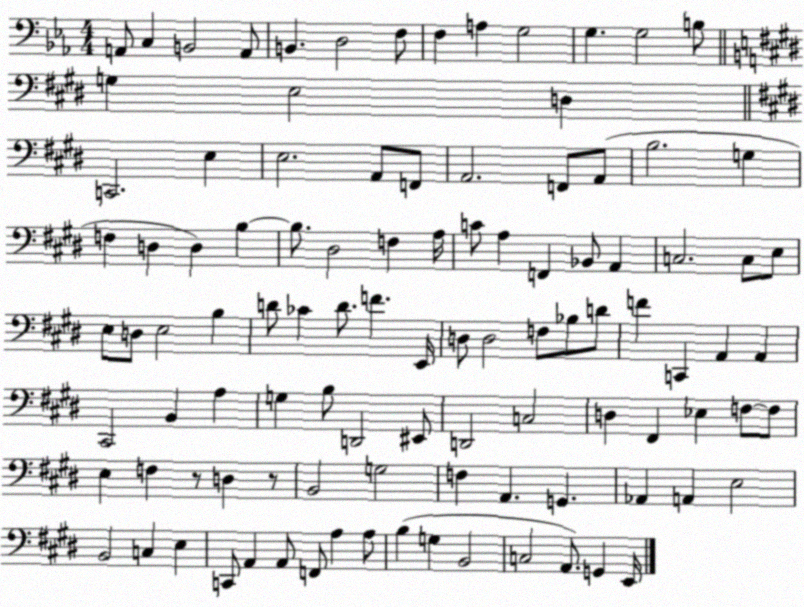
X:1
T:
M:4/4
L:1/8
K:Eb clef=bass
=A,, C,2 =B,,4 =A,, | =B,,3 D,4 F, | F,2 =A,2 G,4 | G,3 G,4 =B, ||
K:E clef=bass
=G,2 E,4 =D,2 ||
K:E clef=bass
=C,,6 E,2 | E,6 A,, =F,, | A,,6 =F,, (A,, | B,6 =G,2 |
=F,2 =D,2 =D,2) B,2- | B,3/2 D,4 =F,2 A,/2 | =C A,2 =F,,2 _B,, A,,2 | =C,6 =C, E, |
E, =D, E,4 B,2 | =D _C2 =D3/2 =F3 E,,/2 | =D, =D,4 =F, _B, =D | =F2 =C,,2 A,,2 A,,2 |
C,,4 B,,2 A,2 | =G,2 B, =D,,4 ^E,, | =D,,4 =C,4 | =D,2 F,,2 _E,2 =F,- =F, |
E,2 =F,2 z =D,2 z | B,,4 =G,4 | =F,2 A,,3 =G,,3 | _A,,2 =A,,2 E,4 |
B,,4 =C,2 E,2 | =C,, A,,2 A,, =F,, A,2 A, | (B,2 =G,2 B,,4 | =C,4 A,,3/2) =G,,2 E,,/2 |]